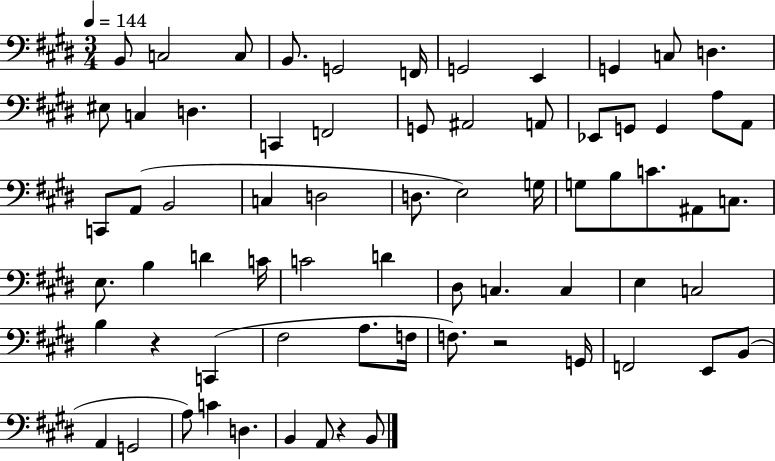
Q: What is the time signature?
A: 3/4